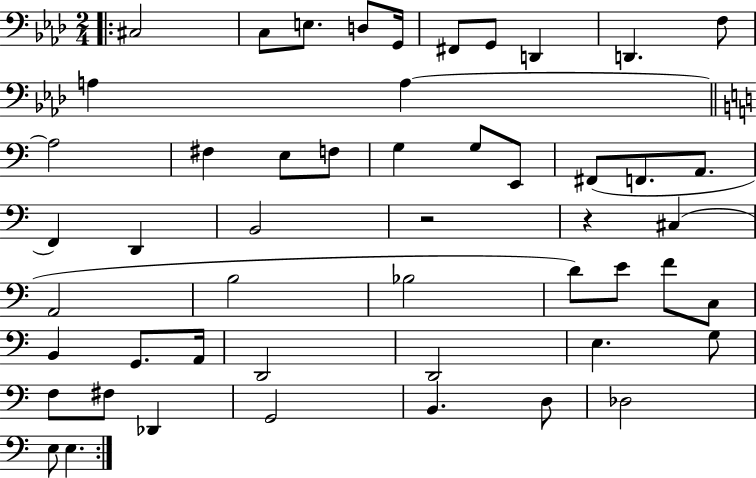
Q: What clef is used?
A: bass